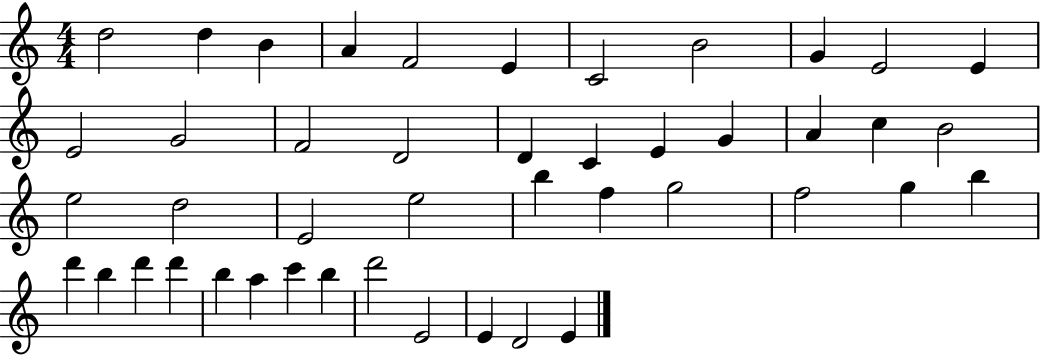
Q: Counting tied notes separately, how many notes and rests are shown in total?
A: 45